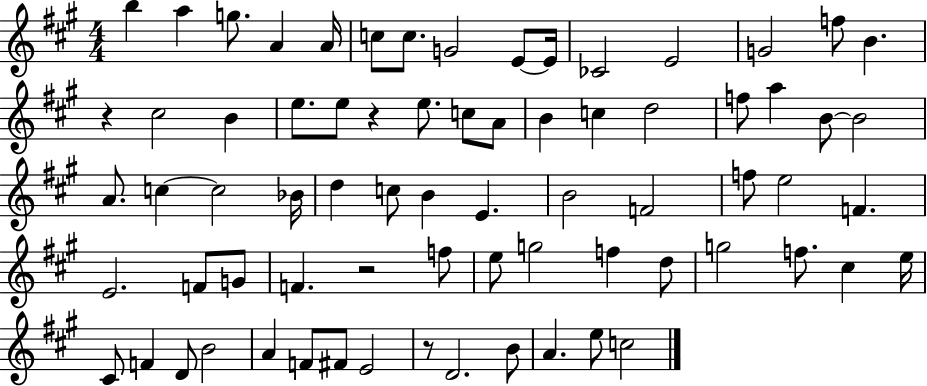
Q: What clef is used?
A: treble